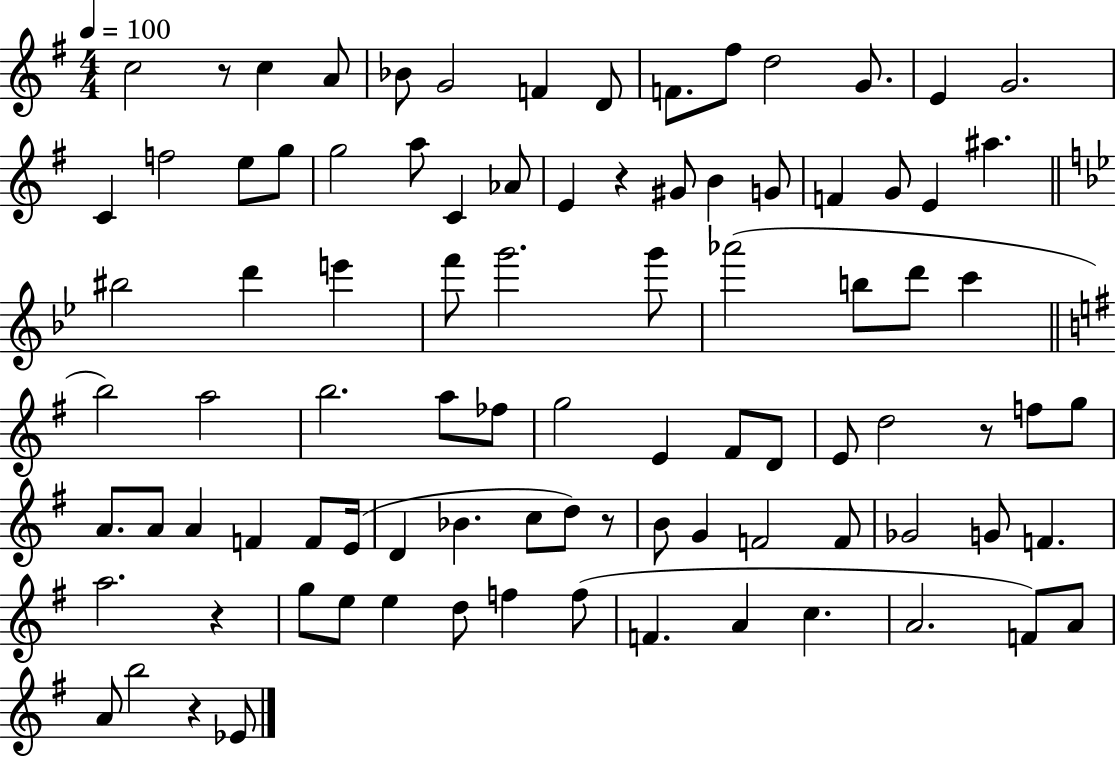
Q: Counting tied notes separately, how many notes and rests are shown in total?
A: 91